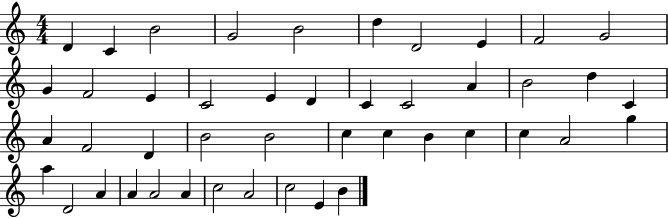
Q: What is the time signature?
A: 4/4